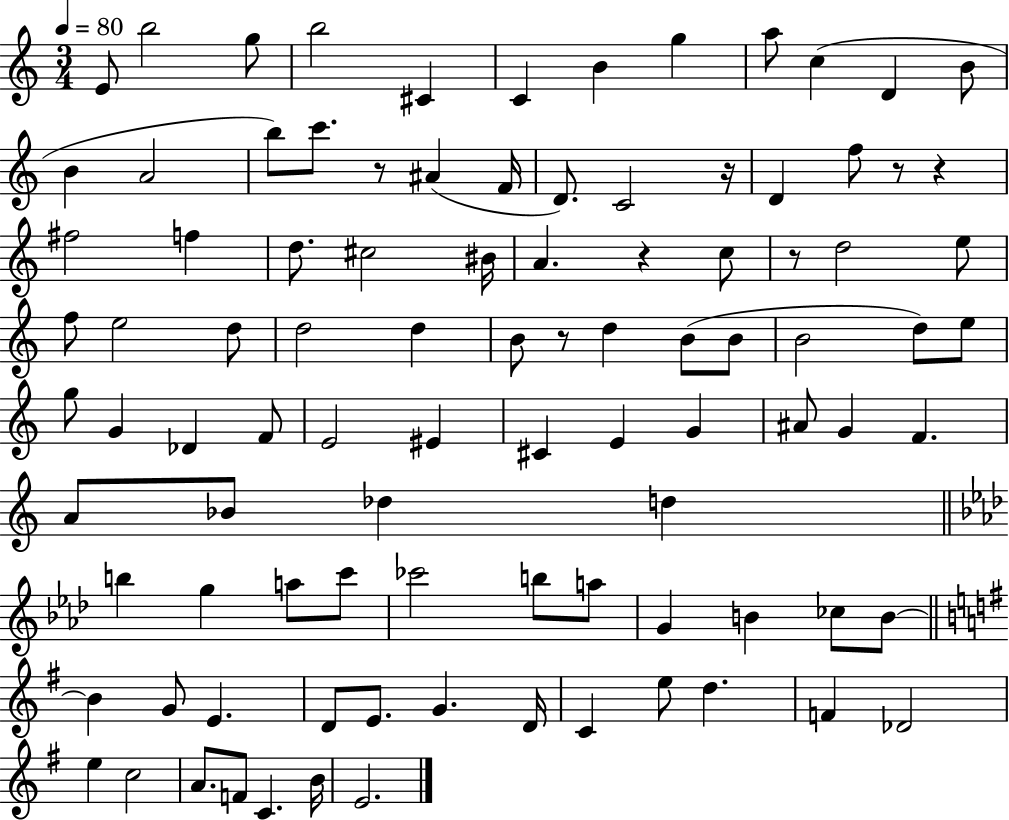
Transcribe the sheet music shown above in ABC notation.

X:1
T:
M:3/4
L:1/8
Q:1/4=80
K:C
E b4 g | b4 ^C2 | C2 B2 g2 | a (c2 D2 B |
B2 A4 | b) c'3/2 z (^A2 F/2 | D3/2) C4 z/2 | D2 f z z2 |
^f4 =f2 | d3/2 ^c4 ^B/2 | A3 z2 c | z d4 e |
f e4 d | d4 d2 | B z d2 (B B | B4 d) e |
g G2 _D2 F | E4 ^E2 | ^C2 E2 G2 | ^A G2 F3 |
A _B _d2 =d2 ||
K:Ab
=b2 g2 =a c' | _c'4 =b =a | G2 =B2 _c =B- ||
K:G
B2 G E3 | D E3/2 G3 D/2 | C2 e d3 | =F2 _D4 |
e2 c4 | A3/2 =F C3 B/2 | E6 |]